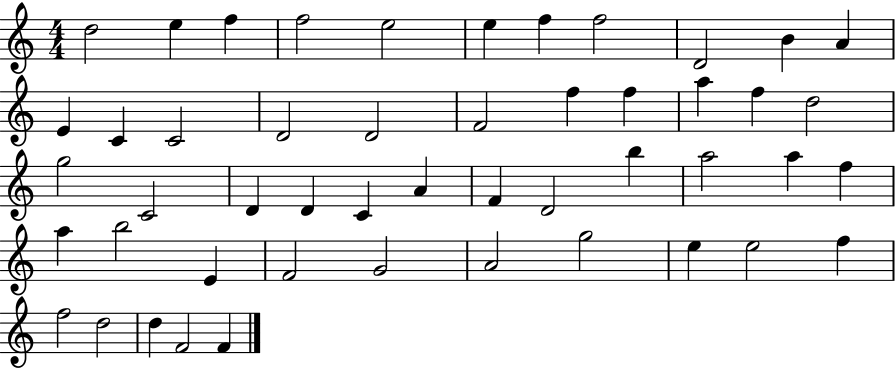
D5/h E5/q F5/q F5/h E5/h E5/q F5/q F5/h D4/h B4/q A4/q E4/q C4/q C4/h D4/h D4/h F4/h F5/q F5/q A5/q F5/q D5/h G5/h C4/h D4/q D4/q C4/q A4/q F4/q D4/h B5/q A5/h A5/q F5/q A5/q B5/h E4/q F4/h G4/h A4/h G5/h E5/q E5/h F5/q F5/h D5/h D5/q F4/h F4/q